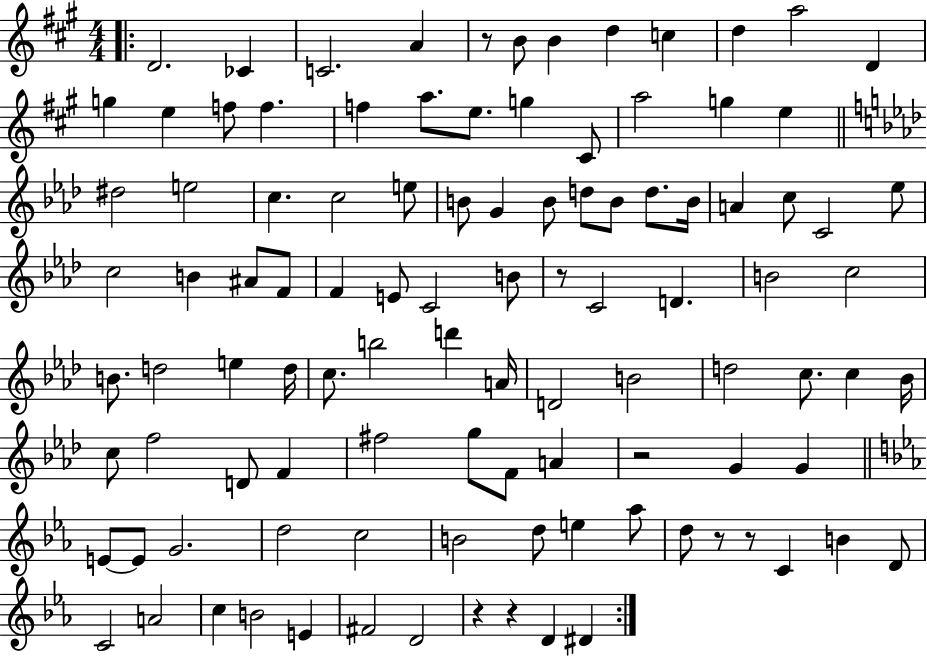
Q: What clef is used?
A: treble